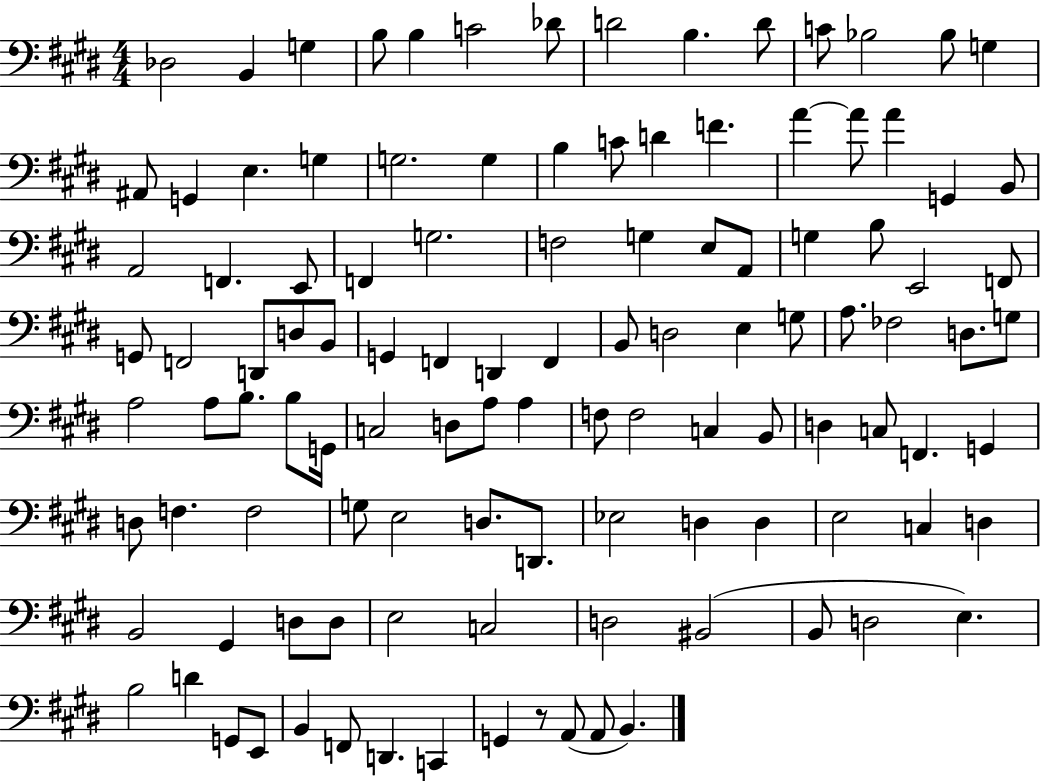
{
  \clef bass
  \numericTimeSignature
  \time 4/4
  \key e \major
  des2 b,4 g4 | b8 b4 c'2 des'8 | d'2 b4. d'8 | c'8 bes2 bes8 g4 | \break ais,8 g,4 e4. g4 | g2. g4 | b4 c'8 d'4 f'4. | a'4~ a'8 a'4 g,4 b,8 | \break a,2 f,4. e,8 | f,4 g2. | f2 g4 e8 a,8 | g4 b8 e,2 f,8 | \break g,8 f,2 d,8 d8 b,8 | g,4 f,4 d,4 f,4 | b,8 d2 e4 g8 | a8. fes2 d8. g8 | \break a2 a8 b8. b8 g,16 | c2 d8 a8 a4 | f8 f2 c4 b,8 | d4 c8 f,4. g,4 | \break d8 f4. f2 | g8 e2 d8. d,8. | ees2 d4 d4 | e2 c4 d4 | \break b,2 gis,4 d8 d8 | e2 c2 | d2 bis,2( | b,8 d2 e4.) | \break b2 d'4 g,8 e,8 | b,4 f,8 d,4. c,4 | g,4 r8 a,8( a,8 b,4.) | \bar "|."
}